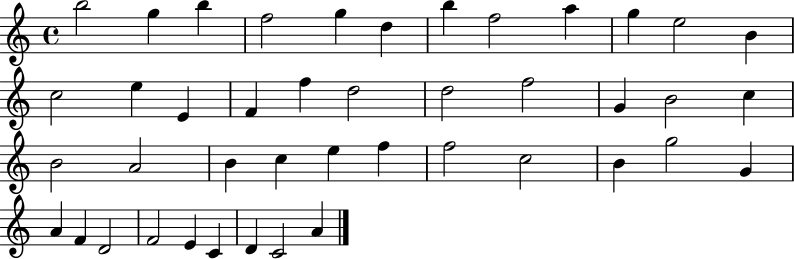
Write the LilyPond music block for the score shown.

{
  \clef treble
  \time 4/4
  \defaultTimeSignature
  \key c \major
  b''2 g''4 b''4 | f''2 g''4 d''4 | b''4 f''2 a''4 | g''4 e''2 b'4 | \break c''2 e''4 e'4 | f'4 f''4 d''2 | d''2 f''2 | g'4 b'2 c''4 | \break b'2 a'2 | b'4 c''4 e''4 f''4 | f''2 c''2 | b'4 g''2 g'4 | \break a'4 f'4 d'2 | f'2 e'4 c'4 | d'4 c'2 a'4 | \bar "|."
}